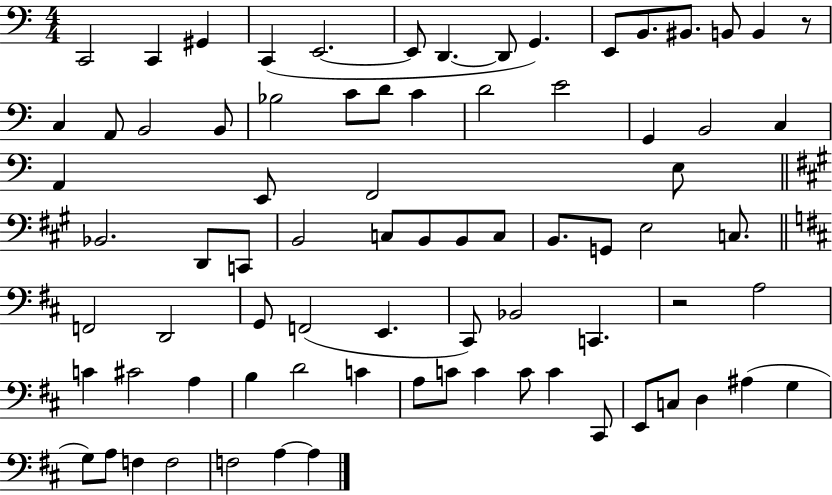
X:1
T:
M:4/4
L:1/8
K:C clef=bass
C,,4 C,,2 ^G,,2 | (C,,2 E,,6- | E,, D,,3- D,, G,,3) | E,, B,,3/2 ^B,,3/2 =B,, =B,,2 z |
C,2 A,, B,,4 B,, | _B,4 C D C2 | D4 E4 | G,,2 B,,4 C,2 |
A,,2 E,, F,,4 E, ||
K:A clef=bass
_B,,6 D,, =C,, | B,,4 =C, B,, B,, =C, | B,,3/2 =G,, E,4 =C,3/2 ||
K:D clef=bass
=F,,4 D,,4 | G,, (=F,,4 E,,3 | C,,) _B,,4 =C,,3 | z4 A,4 |
=C2 ^C4 A,2 | B,2 D4 =C2 | A, =C =C2 =C =C2 ^C,, | E,, =C, D,2 (^A,2 G,2 |
G,) A, =F,2 =F,4 | =F,4 A,2- A,2 |]